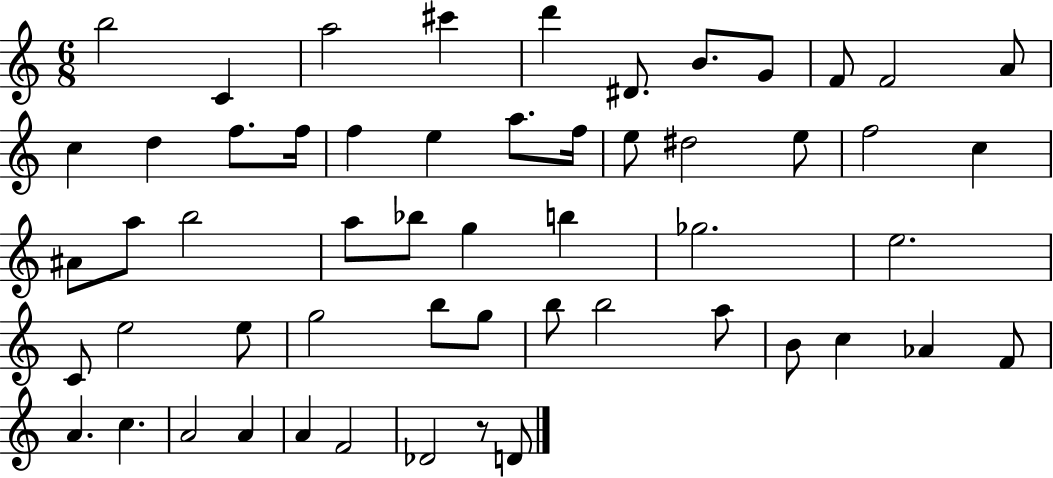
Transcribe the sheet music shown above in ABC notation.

X:1
T:
M:6/8
L:1/8
K:C
b4 C2 | a4 ^c'2 | d'2 ^D3/2 B3/2 G | F F4 A |
c2 d2 f3/2 f/2 | f2 e2 a3/2 f/2 | e ^d4 e | f4 c2 |
^A =a b4 | a _b g2 =b2 | _g6 | e6 |
C e4 e | g4 b g | b b4 a | B c2 _A2 F |
A3 c3 | A4 A2 | A2 F4 | _D4 z =D |]